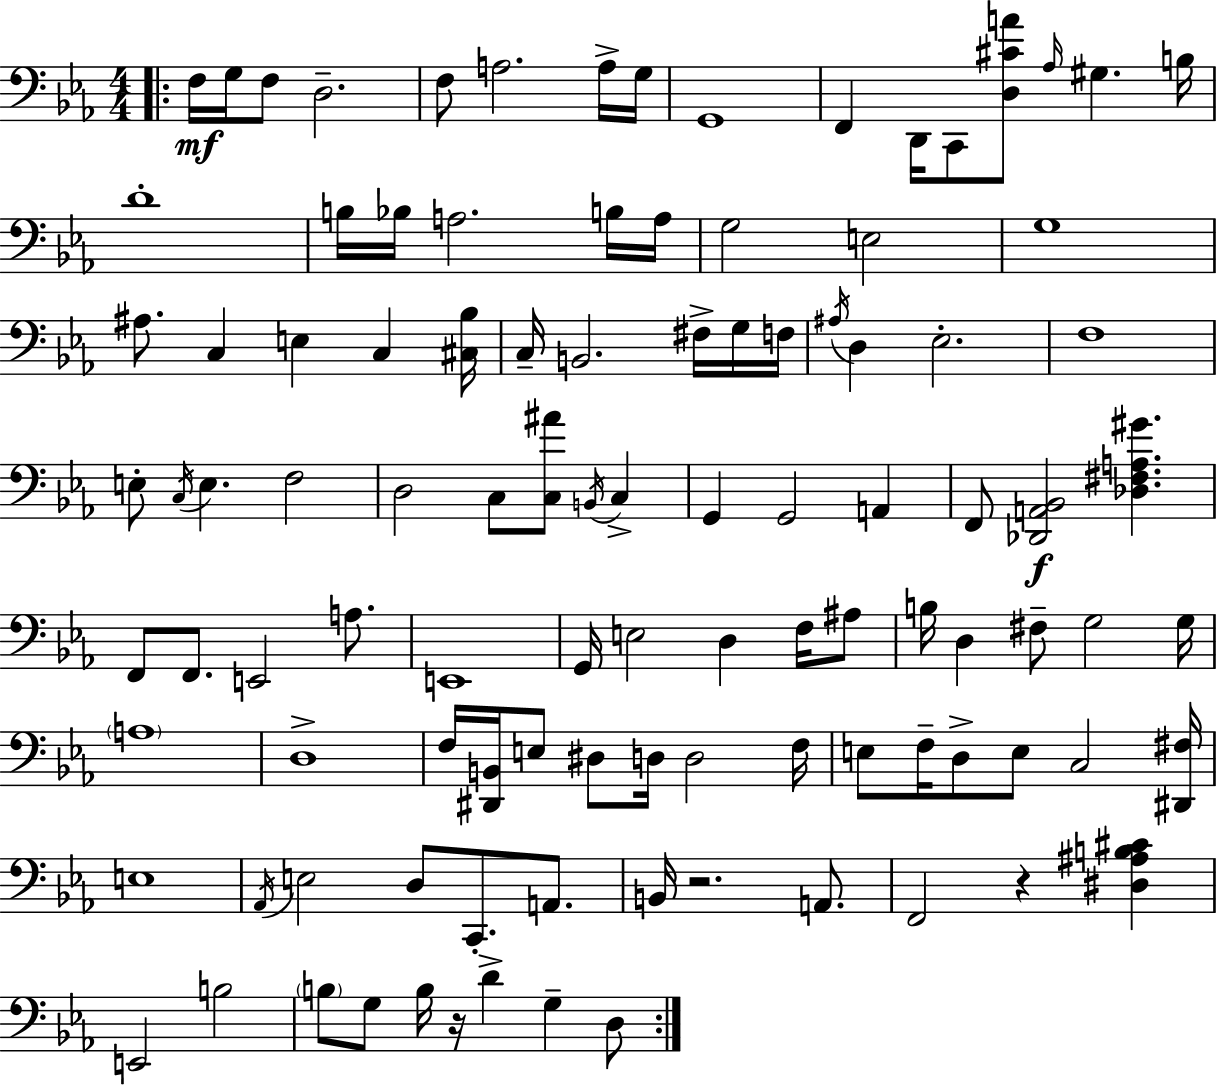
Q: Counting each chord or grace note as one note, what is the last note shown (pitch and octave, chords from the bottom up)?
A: D3